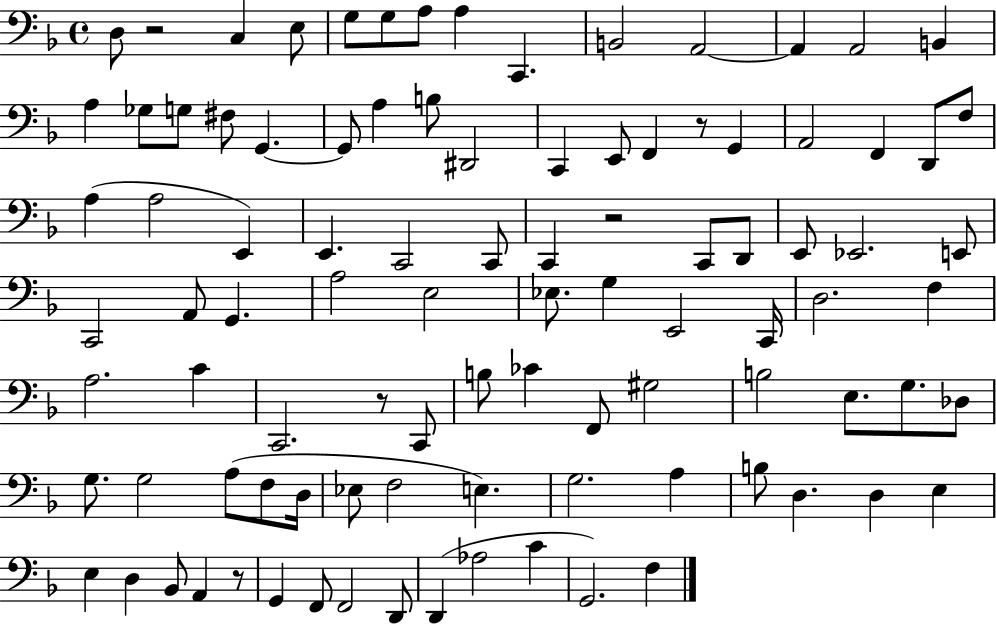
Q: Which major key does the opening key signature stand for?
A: F major